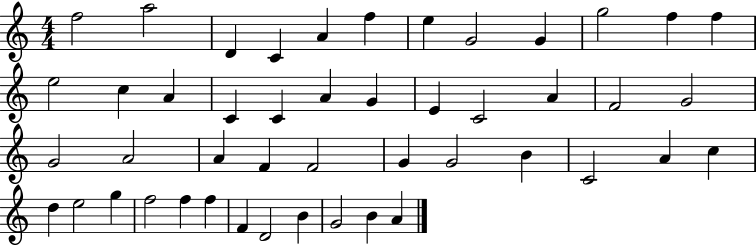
{
  \clef treble
  \numericTimeSignature
  \time 4/4
  \key c \major
  f''2 a''2 | d'4 c'4 a'4 f''4 | e''4 g'2 g'4 | g''2 f''4 f''4 | \break e''2 c''4 a'4 | c'4 c'4 a'4 g'4 | e'4 c'2 a'4 | f'2 g'2 | \break g'2 a'2 | a'4 f'4 f'2 | g'4 g'2 b'4 | c'2 a'4 c''4 | \break d''4 e''2 g''4 | f''2 f''4 f''4 | f'4 d'2 b'4 | g'2 b'4 a'4 | \break \bar "|."
}